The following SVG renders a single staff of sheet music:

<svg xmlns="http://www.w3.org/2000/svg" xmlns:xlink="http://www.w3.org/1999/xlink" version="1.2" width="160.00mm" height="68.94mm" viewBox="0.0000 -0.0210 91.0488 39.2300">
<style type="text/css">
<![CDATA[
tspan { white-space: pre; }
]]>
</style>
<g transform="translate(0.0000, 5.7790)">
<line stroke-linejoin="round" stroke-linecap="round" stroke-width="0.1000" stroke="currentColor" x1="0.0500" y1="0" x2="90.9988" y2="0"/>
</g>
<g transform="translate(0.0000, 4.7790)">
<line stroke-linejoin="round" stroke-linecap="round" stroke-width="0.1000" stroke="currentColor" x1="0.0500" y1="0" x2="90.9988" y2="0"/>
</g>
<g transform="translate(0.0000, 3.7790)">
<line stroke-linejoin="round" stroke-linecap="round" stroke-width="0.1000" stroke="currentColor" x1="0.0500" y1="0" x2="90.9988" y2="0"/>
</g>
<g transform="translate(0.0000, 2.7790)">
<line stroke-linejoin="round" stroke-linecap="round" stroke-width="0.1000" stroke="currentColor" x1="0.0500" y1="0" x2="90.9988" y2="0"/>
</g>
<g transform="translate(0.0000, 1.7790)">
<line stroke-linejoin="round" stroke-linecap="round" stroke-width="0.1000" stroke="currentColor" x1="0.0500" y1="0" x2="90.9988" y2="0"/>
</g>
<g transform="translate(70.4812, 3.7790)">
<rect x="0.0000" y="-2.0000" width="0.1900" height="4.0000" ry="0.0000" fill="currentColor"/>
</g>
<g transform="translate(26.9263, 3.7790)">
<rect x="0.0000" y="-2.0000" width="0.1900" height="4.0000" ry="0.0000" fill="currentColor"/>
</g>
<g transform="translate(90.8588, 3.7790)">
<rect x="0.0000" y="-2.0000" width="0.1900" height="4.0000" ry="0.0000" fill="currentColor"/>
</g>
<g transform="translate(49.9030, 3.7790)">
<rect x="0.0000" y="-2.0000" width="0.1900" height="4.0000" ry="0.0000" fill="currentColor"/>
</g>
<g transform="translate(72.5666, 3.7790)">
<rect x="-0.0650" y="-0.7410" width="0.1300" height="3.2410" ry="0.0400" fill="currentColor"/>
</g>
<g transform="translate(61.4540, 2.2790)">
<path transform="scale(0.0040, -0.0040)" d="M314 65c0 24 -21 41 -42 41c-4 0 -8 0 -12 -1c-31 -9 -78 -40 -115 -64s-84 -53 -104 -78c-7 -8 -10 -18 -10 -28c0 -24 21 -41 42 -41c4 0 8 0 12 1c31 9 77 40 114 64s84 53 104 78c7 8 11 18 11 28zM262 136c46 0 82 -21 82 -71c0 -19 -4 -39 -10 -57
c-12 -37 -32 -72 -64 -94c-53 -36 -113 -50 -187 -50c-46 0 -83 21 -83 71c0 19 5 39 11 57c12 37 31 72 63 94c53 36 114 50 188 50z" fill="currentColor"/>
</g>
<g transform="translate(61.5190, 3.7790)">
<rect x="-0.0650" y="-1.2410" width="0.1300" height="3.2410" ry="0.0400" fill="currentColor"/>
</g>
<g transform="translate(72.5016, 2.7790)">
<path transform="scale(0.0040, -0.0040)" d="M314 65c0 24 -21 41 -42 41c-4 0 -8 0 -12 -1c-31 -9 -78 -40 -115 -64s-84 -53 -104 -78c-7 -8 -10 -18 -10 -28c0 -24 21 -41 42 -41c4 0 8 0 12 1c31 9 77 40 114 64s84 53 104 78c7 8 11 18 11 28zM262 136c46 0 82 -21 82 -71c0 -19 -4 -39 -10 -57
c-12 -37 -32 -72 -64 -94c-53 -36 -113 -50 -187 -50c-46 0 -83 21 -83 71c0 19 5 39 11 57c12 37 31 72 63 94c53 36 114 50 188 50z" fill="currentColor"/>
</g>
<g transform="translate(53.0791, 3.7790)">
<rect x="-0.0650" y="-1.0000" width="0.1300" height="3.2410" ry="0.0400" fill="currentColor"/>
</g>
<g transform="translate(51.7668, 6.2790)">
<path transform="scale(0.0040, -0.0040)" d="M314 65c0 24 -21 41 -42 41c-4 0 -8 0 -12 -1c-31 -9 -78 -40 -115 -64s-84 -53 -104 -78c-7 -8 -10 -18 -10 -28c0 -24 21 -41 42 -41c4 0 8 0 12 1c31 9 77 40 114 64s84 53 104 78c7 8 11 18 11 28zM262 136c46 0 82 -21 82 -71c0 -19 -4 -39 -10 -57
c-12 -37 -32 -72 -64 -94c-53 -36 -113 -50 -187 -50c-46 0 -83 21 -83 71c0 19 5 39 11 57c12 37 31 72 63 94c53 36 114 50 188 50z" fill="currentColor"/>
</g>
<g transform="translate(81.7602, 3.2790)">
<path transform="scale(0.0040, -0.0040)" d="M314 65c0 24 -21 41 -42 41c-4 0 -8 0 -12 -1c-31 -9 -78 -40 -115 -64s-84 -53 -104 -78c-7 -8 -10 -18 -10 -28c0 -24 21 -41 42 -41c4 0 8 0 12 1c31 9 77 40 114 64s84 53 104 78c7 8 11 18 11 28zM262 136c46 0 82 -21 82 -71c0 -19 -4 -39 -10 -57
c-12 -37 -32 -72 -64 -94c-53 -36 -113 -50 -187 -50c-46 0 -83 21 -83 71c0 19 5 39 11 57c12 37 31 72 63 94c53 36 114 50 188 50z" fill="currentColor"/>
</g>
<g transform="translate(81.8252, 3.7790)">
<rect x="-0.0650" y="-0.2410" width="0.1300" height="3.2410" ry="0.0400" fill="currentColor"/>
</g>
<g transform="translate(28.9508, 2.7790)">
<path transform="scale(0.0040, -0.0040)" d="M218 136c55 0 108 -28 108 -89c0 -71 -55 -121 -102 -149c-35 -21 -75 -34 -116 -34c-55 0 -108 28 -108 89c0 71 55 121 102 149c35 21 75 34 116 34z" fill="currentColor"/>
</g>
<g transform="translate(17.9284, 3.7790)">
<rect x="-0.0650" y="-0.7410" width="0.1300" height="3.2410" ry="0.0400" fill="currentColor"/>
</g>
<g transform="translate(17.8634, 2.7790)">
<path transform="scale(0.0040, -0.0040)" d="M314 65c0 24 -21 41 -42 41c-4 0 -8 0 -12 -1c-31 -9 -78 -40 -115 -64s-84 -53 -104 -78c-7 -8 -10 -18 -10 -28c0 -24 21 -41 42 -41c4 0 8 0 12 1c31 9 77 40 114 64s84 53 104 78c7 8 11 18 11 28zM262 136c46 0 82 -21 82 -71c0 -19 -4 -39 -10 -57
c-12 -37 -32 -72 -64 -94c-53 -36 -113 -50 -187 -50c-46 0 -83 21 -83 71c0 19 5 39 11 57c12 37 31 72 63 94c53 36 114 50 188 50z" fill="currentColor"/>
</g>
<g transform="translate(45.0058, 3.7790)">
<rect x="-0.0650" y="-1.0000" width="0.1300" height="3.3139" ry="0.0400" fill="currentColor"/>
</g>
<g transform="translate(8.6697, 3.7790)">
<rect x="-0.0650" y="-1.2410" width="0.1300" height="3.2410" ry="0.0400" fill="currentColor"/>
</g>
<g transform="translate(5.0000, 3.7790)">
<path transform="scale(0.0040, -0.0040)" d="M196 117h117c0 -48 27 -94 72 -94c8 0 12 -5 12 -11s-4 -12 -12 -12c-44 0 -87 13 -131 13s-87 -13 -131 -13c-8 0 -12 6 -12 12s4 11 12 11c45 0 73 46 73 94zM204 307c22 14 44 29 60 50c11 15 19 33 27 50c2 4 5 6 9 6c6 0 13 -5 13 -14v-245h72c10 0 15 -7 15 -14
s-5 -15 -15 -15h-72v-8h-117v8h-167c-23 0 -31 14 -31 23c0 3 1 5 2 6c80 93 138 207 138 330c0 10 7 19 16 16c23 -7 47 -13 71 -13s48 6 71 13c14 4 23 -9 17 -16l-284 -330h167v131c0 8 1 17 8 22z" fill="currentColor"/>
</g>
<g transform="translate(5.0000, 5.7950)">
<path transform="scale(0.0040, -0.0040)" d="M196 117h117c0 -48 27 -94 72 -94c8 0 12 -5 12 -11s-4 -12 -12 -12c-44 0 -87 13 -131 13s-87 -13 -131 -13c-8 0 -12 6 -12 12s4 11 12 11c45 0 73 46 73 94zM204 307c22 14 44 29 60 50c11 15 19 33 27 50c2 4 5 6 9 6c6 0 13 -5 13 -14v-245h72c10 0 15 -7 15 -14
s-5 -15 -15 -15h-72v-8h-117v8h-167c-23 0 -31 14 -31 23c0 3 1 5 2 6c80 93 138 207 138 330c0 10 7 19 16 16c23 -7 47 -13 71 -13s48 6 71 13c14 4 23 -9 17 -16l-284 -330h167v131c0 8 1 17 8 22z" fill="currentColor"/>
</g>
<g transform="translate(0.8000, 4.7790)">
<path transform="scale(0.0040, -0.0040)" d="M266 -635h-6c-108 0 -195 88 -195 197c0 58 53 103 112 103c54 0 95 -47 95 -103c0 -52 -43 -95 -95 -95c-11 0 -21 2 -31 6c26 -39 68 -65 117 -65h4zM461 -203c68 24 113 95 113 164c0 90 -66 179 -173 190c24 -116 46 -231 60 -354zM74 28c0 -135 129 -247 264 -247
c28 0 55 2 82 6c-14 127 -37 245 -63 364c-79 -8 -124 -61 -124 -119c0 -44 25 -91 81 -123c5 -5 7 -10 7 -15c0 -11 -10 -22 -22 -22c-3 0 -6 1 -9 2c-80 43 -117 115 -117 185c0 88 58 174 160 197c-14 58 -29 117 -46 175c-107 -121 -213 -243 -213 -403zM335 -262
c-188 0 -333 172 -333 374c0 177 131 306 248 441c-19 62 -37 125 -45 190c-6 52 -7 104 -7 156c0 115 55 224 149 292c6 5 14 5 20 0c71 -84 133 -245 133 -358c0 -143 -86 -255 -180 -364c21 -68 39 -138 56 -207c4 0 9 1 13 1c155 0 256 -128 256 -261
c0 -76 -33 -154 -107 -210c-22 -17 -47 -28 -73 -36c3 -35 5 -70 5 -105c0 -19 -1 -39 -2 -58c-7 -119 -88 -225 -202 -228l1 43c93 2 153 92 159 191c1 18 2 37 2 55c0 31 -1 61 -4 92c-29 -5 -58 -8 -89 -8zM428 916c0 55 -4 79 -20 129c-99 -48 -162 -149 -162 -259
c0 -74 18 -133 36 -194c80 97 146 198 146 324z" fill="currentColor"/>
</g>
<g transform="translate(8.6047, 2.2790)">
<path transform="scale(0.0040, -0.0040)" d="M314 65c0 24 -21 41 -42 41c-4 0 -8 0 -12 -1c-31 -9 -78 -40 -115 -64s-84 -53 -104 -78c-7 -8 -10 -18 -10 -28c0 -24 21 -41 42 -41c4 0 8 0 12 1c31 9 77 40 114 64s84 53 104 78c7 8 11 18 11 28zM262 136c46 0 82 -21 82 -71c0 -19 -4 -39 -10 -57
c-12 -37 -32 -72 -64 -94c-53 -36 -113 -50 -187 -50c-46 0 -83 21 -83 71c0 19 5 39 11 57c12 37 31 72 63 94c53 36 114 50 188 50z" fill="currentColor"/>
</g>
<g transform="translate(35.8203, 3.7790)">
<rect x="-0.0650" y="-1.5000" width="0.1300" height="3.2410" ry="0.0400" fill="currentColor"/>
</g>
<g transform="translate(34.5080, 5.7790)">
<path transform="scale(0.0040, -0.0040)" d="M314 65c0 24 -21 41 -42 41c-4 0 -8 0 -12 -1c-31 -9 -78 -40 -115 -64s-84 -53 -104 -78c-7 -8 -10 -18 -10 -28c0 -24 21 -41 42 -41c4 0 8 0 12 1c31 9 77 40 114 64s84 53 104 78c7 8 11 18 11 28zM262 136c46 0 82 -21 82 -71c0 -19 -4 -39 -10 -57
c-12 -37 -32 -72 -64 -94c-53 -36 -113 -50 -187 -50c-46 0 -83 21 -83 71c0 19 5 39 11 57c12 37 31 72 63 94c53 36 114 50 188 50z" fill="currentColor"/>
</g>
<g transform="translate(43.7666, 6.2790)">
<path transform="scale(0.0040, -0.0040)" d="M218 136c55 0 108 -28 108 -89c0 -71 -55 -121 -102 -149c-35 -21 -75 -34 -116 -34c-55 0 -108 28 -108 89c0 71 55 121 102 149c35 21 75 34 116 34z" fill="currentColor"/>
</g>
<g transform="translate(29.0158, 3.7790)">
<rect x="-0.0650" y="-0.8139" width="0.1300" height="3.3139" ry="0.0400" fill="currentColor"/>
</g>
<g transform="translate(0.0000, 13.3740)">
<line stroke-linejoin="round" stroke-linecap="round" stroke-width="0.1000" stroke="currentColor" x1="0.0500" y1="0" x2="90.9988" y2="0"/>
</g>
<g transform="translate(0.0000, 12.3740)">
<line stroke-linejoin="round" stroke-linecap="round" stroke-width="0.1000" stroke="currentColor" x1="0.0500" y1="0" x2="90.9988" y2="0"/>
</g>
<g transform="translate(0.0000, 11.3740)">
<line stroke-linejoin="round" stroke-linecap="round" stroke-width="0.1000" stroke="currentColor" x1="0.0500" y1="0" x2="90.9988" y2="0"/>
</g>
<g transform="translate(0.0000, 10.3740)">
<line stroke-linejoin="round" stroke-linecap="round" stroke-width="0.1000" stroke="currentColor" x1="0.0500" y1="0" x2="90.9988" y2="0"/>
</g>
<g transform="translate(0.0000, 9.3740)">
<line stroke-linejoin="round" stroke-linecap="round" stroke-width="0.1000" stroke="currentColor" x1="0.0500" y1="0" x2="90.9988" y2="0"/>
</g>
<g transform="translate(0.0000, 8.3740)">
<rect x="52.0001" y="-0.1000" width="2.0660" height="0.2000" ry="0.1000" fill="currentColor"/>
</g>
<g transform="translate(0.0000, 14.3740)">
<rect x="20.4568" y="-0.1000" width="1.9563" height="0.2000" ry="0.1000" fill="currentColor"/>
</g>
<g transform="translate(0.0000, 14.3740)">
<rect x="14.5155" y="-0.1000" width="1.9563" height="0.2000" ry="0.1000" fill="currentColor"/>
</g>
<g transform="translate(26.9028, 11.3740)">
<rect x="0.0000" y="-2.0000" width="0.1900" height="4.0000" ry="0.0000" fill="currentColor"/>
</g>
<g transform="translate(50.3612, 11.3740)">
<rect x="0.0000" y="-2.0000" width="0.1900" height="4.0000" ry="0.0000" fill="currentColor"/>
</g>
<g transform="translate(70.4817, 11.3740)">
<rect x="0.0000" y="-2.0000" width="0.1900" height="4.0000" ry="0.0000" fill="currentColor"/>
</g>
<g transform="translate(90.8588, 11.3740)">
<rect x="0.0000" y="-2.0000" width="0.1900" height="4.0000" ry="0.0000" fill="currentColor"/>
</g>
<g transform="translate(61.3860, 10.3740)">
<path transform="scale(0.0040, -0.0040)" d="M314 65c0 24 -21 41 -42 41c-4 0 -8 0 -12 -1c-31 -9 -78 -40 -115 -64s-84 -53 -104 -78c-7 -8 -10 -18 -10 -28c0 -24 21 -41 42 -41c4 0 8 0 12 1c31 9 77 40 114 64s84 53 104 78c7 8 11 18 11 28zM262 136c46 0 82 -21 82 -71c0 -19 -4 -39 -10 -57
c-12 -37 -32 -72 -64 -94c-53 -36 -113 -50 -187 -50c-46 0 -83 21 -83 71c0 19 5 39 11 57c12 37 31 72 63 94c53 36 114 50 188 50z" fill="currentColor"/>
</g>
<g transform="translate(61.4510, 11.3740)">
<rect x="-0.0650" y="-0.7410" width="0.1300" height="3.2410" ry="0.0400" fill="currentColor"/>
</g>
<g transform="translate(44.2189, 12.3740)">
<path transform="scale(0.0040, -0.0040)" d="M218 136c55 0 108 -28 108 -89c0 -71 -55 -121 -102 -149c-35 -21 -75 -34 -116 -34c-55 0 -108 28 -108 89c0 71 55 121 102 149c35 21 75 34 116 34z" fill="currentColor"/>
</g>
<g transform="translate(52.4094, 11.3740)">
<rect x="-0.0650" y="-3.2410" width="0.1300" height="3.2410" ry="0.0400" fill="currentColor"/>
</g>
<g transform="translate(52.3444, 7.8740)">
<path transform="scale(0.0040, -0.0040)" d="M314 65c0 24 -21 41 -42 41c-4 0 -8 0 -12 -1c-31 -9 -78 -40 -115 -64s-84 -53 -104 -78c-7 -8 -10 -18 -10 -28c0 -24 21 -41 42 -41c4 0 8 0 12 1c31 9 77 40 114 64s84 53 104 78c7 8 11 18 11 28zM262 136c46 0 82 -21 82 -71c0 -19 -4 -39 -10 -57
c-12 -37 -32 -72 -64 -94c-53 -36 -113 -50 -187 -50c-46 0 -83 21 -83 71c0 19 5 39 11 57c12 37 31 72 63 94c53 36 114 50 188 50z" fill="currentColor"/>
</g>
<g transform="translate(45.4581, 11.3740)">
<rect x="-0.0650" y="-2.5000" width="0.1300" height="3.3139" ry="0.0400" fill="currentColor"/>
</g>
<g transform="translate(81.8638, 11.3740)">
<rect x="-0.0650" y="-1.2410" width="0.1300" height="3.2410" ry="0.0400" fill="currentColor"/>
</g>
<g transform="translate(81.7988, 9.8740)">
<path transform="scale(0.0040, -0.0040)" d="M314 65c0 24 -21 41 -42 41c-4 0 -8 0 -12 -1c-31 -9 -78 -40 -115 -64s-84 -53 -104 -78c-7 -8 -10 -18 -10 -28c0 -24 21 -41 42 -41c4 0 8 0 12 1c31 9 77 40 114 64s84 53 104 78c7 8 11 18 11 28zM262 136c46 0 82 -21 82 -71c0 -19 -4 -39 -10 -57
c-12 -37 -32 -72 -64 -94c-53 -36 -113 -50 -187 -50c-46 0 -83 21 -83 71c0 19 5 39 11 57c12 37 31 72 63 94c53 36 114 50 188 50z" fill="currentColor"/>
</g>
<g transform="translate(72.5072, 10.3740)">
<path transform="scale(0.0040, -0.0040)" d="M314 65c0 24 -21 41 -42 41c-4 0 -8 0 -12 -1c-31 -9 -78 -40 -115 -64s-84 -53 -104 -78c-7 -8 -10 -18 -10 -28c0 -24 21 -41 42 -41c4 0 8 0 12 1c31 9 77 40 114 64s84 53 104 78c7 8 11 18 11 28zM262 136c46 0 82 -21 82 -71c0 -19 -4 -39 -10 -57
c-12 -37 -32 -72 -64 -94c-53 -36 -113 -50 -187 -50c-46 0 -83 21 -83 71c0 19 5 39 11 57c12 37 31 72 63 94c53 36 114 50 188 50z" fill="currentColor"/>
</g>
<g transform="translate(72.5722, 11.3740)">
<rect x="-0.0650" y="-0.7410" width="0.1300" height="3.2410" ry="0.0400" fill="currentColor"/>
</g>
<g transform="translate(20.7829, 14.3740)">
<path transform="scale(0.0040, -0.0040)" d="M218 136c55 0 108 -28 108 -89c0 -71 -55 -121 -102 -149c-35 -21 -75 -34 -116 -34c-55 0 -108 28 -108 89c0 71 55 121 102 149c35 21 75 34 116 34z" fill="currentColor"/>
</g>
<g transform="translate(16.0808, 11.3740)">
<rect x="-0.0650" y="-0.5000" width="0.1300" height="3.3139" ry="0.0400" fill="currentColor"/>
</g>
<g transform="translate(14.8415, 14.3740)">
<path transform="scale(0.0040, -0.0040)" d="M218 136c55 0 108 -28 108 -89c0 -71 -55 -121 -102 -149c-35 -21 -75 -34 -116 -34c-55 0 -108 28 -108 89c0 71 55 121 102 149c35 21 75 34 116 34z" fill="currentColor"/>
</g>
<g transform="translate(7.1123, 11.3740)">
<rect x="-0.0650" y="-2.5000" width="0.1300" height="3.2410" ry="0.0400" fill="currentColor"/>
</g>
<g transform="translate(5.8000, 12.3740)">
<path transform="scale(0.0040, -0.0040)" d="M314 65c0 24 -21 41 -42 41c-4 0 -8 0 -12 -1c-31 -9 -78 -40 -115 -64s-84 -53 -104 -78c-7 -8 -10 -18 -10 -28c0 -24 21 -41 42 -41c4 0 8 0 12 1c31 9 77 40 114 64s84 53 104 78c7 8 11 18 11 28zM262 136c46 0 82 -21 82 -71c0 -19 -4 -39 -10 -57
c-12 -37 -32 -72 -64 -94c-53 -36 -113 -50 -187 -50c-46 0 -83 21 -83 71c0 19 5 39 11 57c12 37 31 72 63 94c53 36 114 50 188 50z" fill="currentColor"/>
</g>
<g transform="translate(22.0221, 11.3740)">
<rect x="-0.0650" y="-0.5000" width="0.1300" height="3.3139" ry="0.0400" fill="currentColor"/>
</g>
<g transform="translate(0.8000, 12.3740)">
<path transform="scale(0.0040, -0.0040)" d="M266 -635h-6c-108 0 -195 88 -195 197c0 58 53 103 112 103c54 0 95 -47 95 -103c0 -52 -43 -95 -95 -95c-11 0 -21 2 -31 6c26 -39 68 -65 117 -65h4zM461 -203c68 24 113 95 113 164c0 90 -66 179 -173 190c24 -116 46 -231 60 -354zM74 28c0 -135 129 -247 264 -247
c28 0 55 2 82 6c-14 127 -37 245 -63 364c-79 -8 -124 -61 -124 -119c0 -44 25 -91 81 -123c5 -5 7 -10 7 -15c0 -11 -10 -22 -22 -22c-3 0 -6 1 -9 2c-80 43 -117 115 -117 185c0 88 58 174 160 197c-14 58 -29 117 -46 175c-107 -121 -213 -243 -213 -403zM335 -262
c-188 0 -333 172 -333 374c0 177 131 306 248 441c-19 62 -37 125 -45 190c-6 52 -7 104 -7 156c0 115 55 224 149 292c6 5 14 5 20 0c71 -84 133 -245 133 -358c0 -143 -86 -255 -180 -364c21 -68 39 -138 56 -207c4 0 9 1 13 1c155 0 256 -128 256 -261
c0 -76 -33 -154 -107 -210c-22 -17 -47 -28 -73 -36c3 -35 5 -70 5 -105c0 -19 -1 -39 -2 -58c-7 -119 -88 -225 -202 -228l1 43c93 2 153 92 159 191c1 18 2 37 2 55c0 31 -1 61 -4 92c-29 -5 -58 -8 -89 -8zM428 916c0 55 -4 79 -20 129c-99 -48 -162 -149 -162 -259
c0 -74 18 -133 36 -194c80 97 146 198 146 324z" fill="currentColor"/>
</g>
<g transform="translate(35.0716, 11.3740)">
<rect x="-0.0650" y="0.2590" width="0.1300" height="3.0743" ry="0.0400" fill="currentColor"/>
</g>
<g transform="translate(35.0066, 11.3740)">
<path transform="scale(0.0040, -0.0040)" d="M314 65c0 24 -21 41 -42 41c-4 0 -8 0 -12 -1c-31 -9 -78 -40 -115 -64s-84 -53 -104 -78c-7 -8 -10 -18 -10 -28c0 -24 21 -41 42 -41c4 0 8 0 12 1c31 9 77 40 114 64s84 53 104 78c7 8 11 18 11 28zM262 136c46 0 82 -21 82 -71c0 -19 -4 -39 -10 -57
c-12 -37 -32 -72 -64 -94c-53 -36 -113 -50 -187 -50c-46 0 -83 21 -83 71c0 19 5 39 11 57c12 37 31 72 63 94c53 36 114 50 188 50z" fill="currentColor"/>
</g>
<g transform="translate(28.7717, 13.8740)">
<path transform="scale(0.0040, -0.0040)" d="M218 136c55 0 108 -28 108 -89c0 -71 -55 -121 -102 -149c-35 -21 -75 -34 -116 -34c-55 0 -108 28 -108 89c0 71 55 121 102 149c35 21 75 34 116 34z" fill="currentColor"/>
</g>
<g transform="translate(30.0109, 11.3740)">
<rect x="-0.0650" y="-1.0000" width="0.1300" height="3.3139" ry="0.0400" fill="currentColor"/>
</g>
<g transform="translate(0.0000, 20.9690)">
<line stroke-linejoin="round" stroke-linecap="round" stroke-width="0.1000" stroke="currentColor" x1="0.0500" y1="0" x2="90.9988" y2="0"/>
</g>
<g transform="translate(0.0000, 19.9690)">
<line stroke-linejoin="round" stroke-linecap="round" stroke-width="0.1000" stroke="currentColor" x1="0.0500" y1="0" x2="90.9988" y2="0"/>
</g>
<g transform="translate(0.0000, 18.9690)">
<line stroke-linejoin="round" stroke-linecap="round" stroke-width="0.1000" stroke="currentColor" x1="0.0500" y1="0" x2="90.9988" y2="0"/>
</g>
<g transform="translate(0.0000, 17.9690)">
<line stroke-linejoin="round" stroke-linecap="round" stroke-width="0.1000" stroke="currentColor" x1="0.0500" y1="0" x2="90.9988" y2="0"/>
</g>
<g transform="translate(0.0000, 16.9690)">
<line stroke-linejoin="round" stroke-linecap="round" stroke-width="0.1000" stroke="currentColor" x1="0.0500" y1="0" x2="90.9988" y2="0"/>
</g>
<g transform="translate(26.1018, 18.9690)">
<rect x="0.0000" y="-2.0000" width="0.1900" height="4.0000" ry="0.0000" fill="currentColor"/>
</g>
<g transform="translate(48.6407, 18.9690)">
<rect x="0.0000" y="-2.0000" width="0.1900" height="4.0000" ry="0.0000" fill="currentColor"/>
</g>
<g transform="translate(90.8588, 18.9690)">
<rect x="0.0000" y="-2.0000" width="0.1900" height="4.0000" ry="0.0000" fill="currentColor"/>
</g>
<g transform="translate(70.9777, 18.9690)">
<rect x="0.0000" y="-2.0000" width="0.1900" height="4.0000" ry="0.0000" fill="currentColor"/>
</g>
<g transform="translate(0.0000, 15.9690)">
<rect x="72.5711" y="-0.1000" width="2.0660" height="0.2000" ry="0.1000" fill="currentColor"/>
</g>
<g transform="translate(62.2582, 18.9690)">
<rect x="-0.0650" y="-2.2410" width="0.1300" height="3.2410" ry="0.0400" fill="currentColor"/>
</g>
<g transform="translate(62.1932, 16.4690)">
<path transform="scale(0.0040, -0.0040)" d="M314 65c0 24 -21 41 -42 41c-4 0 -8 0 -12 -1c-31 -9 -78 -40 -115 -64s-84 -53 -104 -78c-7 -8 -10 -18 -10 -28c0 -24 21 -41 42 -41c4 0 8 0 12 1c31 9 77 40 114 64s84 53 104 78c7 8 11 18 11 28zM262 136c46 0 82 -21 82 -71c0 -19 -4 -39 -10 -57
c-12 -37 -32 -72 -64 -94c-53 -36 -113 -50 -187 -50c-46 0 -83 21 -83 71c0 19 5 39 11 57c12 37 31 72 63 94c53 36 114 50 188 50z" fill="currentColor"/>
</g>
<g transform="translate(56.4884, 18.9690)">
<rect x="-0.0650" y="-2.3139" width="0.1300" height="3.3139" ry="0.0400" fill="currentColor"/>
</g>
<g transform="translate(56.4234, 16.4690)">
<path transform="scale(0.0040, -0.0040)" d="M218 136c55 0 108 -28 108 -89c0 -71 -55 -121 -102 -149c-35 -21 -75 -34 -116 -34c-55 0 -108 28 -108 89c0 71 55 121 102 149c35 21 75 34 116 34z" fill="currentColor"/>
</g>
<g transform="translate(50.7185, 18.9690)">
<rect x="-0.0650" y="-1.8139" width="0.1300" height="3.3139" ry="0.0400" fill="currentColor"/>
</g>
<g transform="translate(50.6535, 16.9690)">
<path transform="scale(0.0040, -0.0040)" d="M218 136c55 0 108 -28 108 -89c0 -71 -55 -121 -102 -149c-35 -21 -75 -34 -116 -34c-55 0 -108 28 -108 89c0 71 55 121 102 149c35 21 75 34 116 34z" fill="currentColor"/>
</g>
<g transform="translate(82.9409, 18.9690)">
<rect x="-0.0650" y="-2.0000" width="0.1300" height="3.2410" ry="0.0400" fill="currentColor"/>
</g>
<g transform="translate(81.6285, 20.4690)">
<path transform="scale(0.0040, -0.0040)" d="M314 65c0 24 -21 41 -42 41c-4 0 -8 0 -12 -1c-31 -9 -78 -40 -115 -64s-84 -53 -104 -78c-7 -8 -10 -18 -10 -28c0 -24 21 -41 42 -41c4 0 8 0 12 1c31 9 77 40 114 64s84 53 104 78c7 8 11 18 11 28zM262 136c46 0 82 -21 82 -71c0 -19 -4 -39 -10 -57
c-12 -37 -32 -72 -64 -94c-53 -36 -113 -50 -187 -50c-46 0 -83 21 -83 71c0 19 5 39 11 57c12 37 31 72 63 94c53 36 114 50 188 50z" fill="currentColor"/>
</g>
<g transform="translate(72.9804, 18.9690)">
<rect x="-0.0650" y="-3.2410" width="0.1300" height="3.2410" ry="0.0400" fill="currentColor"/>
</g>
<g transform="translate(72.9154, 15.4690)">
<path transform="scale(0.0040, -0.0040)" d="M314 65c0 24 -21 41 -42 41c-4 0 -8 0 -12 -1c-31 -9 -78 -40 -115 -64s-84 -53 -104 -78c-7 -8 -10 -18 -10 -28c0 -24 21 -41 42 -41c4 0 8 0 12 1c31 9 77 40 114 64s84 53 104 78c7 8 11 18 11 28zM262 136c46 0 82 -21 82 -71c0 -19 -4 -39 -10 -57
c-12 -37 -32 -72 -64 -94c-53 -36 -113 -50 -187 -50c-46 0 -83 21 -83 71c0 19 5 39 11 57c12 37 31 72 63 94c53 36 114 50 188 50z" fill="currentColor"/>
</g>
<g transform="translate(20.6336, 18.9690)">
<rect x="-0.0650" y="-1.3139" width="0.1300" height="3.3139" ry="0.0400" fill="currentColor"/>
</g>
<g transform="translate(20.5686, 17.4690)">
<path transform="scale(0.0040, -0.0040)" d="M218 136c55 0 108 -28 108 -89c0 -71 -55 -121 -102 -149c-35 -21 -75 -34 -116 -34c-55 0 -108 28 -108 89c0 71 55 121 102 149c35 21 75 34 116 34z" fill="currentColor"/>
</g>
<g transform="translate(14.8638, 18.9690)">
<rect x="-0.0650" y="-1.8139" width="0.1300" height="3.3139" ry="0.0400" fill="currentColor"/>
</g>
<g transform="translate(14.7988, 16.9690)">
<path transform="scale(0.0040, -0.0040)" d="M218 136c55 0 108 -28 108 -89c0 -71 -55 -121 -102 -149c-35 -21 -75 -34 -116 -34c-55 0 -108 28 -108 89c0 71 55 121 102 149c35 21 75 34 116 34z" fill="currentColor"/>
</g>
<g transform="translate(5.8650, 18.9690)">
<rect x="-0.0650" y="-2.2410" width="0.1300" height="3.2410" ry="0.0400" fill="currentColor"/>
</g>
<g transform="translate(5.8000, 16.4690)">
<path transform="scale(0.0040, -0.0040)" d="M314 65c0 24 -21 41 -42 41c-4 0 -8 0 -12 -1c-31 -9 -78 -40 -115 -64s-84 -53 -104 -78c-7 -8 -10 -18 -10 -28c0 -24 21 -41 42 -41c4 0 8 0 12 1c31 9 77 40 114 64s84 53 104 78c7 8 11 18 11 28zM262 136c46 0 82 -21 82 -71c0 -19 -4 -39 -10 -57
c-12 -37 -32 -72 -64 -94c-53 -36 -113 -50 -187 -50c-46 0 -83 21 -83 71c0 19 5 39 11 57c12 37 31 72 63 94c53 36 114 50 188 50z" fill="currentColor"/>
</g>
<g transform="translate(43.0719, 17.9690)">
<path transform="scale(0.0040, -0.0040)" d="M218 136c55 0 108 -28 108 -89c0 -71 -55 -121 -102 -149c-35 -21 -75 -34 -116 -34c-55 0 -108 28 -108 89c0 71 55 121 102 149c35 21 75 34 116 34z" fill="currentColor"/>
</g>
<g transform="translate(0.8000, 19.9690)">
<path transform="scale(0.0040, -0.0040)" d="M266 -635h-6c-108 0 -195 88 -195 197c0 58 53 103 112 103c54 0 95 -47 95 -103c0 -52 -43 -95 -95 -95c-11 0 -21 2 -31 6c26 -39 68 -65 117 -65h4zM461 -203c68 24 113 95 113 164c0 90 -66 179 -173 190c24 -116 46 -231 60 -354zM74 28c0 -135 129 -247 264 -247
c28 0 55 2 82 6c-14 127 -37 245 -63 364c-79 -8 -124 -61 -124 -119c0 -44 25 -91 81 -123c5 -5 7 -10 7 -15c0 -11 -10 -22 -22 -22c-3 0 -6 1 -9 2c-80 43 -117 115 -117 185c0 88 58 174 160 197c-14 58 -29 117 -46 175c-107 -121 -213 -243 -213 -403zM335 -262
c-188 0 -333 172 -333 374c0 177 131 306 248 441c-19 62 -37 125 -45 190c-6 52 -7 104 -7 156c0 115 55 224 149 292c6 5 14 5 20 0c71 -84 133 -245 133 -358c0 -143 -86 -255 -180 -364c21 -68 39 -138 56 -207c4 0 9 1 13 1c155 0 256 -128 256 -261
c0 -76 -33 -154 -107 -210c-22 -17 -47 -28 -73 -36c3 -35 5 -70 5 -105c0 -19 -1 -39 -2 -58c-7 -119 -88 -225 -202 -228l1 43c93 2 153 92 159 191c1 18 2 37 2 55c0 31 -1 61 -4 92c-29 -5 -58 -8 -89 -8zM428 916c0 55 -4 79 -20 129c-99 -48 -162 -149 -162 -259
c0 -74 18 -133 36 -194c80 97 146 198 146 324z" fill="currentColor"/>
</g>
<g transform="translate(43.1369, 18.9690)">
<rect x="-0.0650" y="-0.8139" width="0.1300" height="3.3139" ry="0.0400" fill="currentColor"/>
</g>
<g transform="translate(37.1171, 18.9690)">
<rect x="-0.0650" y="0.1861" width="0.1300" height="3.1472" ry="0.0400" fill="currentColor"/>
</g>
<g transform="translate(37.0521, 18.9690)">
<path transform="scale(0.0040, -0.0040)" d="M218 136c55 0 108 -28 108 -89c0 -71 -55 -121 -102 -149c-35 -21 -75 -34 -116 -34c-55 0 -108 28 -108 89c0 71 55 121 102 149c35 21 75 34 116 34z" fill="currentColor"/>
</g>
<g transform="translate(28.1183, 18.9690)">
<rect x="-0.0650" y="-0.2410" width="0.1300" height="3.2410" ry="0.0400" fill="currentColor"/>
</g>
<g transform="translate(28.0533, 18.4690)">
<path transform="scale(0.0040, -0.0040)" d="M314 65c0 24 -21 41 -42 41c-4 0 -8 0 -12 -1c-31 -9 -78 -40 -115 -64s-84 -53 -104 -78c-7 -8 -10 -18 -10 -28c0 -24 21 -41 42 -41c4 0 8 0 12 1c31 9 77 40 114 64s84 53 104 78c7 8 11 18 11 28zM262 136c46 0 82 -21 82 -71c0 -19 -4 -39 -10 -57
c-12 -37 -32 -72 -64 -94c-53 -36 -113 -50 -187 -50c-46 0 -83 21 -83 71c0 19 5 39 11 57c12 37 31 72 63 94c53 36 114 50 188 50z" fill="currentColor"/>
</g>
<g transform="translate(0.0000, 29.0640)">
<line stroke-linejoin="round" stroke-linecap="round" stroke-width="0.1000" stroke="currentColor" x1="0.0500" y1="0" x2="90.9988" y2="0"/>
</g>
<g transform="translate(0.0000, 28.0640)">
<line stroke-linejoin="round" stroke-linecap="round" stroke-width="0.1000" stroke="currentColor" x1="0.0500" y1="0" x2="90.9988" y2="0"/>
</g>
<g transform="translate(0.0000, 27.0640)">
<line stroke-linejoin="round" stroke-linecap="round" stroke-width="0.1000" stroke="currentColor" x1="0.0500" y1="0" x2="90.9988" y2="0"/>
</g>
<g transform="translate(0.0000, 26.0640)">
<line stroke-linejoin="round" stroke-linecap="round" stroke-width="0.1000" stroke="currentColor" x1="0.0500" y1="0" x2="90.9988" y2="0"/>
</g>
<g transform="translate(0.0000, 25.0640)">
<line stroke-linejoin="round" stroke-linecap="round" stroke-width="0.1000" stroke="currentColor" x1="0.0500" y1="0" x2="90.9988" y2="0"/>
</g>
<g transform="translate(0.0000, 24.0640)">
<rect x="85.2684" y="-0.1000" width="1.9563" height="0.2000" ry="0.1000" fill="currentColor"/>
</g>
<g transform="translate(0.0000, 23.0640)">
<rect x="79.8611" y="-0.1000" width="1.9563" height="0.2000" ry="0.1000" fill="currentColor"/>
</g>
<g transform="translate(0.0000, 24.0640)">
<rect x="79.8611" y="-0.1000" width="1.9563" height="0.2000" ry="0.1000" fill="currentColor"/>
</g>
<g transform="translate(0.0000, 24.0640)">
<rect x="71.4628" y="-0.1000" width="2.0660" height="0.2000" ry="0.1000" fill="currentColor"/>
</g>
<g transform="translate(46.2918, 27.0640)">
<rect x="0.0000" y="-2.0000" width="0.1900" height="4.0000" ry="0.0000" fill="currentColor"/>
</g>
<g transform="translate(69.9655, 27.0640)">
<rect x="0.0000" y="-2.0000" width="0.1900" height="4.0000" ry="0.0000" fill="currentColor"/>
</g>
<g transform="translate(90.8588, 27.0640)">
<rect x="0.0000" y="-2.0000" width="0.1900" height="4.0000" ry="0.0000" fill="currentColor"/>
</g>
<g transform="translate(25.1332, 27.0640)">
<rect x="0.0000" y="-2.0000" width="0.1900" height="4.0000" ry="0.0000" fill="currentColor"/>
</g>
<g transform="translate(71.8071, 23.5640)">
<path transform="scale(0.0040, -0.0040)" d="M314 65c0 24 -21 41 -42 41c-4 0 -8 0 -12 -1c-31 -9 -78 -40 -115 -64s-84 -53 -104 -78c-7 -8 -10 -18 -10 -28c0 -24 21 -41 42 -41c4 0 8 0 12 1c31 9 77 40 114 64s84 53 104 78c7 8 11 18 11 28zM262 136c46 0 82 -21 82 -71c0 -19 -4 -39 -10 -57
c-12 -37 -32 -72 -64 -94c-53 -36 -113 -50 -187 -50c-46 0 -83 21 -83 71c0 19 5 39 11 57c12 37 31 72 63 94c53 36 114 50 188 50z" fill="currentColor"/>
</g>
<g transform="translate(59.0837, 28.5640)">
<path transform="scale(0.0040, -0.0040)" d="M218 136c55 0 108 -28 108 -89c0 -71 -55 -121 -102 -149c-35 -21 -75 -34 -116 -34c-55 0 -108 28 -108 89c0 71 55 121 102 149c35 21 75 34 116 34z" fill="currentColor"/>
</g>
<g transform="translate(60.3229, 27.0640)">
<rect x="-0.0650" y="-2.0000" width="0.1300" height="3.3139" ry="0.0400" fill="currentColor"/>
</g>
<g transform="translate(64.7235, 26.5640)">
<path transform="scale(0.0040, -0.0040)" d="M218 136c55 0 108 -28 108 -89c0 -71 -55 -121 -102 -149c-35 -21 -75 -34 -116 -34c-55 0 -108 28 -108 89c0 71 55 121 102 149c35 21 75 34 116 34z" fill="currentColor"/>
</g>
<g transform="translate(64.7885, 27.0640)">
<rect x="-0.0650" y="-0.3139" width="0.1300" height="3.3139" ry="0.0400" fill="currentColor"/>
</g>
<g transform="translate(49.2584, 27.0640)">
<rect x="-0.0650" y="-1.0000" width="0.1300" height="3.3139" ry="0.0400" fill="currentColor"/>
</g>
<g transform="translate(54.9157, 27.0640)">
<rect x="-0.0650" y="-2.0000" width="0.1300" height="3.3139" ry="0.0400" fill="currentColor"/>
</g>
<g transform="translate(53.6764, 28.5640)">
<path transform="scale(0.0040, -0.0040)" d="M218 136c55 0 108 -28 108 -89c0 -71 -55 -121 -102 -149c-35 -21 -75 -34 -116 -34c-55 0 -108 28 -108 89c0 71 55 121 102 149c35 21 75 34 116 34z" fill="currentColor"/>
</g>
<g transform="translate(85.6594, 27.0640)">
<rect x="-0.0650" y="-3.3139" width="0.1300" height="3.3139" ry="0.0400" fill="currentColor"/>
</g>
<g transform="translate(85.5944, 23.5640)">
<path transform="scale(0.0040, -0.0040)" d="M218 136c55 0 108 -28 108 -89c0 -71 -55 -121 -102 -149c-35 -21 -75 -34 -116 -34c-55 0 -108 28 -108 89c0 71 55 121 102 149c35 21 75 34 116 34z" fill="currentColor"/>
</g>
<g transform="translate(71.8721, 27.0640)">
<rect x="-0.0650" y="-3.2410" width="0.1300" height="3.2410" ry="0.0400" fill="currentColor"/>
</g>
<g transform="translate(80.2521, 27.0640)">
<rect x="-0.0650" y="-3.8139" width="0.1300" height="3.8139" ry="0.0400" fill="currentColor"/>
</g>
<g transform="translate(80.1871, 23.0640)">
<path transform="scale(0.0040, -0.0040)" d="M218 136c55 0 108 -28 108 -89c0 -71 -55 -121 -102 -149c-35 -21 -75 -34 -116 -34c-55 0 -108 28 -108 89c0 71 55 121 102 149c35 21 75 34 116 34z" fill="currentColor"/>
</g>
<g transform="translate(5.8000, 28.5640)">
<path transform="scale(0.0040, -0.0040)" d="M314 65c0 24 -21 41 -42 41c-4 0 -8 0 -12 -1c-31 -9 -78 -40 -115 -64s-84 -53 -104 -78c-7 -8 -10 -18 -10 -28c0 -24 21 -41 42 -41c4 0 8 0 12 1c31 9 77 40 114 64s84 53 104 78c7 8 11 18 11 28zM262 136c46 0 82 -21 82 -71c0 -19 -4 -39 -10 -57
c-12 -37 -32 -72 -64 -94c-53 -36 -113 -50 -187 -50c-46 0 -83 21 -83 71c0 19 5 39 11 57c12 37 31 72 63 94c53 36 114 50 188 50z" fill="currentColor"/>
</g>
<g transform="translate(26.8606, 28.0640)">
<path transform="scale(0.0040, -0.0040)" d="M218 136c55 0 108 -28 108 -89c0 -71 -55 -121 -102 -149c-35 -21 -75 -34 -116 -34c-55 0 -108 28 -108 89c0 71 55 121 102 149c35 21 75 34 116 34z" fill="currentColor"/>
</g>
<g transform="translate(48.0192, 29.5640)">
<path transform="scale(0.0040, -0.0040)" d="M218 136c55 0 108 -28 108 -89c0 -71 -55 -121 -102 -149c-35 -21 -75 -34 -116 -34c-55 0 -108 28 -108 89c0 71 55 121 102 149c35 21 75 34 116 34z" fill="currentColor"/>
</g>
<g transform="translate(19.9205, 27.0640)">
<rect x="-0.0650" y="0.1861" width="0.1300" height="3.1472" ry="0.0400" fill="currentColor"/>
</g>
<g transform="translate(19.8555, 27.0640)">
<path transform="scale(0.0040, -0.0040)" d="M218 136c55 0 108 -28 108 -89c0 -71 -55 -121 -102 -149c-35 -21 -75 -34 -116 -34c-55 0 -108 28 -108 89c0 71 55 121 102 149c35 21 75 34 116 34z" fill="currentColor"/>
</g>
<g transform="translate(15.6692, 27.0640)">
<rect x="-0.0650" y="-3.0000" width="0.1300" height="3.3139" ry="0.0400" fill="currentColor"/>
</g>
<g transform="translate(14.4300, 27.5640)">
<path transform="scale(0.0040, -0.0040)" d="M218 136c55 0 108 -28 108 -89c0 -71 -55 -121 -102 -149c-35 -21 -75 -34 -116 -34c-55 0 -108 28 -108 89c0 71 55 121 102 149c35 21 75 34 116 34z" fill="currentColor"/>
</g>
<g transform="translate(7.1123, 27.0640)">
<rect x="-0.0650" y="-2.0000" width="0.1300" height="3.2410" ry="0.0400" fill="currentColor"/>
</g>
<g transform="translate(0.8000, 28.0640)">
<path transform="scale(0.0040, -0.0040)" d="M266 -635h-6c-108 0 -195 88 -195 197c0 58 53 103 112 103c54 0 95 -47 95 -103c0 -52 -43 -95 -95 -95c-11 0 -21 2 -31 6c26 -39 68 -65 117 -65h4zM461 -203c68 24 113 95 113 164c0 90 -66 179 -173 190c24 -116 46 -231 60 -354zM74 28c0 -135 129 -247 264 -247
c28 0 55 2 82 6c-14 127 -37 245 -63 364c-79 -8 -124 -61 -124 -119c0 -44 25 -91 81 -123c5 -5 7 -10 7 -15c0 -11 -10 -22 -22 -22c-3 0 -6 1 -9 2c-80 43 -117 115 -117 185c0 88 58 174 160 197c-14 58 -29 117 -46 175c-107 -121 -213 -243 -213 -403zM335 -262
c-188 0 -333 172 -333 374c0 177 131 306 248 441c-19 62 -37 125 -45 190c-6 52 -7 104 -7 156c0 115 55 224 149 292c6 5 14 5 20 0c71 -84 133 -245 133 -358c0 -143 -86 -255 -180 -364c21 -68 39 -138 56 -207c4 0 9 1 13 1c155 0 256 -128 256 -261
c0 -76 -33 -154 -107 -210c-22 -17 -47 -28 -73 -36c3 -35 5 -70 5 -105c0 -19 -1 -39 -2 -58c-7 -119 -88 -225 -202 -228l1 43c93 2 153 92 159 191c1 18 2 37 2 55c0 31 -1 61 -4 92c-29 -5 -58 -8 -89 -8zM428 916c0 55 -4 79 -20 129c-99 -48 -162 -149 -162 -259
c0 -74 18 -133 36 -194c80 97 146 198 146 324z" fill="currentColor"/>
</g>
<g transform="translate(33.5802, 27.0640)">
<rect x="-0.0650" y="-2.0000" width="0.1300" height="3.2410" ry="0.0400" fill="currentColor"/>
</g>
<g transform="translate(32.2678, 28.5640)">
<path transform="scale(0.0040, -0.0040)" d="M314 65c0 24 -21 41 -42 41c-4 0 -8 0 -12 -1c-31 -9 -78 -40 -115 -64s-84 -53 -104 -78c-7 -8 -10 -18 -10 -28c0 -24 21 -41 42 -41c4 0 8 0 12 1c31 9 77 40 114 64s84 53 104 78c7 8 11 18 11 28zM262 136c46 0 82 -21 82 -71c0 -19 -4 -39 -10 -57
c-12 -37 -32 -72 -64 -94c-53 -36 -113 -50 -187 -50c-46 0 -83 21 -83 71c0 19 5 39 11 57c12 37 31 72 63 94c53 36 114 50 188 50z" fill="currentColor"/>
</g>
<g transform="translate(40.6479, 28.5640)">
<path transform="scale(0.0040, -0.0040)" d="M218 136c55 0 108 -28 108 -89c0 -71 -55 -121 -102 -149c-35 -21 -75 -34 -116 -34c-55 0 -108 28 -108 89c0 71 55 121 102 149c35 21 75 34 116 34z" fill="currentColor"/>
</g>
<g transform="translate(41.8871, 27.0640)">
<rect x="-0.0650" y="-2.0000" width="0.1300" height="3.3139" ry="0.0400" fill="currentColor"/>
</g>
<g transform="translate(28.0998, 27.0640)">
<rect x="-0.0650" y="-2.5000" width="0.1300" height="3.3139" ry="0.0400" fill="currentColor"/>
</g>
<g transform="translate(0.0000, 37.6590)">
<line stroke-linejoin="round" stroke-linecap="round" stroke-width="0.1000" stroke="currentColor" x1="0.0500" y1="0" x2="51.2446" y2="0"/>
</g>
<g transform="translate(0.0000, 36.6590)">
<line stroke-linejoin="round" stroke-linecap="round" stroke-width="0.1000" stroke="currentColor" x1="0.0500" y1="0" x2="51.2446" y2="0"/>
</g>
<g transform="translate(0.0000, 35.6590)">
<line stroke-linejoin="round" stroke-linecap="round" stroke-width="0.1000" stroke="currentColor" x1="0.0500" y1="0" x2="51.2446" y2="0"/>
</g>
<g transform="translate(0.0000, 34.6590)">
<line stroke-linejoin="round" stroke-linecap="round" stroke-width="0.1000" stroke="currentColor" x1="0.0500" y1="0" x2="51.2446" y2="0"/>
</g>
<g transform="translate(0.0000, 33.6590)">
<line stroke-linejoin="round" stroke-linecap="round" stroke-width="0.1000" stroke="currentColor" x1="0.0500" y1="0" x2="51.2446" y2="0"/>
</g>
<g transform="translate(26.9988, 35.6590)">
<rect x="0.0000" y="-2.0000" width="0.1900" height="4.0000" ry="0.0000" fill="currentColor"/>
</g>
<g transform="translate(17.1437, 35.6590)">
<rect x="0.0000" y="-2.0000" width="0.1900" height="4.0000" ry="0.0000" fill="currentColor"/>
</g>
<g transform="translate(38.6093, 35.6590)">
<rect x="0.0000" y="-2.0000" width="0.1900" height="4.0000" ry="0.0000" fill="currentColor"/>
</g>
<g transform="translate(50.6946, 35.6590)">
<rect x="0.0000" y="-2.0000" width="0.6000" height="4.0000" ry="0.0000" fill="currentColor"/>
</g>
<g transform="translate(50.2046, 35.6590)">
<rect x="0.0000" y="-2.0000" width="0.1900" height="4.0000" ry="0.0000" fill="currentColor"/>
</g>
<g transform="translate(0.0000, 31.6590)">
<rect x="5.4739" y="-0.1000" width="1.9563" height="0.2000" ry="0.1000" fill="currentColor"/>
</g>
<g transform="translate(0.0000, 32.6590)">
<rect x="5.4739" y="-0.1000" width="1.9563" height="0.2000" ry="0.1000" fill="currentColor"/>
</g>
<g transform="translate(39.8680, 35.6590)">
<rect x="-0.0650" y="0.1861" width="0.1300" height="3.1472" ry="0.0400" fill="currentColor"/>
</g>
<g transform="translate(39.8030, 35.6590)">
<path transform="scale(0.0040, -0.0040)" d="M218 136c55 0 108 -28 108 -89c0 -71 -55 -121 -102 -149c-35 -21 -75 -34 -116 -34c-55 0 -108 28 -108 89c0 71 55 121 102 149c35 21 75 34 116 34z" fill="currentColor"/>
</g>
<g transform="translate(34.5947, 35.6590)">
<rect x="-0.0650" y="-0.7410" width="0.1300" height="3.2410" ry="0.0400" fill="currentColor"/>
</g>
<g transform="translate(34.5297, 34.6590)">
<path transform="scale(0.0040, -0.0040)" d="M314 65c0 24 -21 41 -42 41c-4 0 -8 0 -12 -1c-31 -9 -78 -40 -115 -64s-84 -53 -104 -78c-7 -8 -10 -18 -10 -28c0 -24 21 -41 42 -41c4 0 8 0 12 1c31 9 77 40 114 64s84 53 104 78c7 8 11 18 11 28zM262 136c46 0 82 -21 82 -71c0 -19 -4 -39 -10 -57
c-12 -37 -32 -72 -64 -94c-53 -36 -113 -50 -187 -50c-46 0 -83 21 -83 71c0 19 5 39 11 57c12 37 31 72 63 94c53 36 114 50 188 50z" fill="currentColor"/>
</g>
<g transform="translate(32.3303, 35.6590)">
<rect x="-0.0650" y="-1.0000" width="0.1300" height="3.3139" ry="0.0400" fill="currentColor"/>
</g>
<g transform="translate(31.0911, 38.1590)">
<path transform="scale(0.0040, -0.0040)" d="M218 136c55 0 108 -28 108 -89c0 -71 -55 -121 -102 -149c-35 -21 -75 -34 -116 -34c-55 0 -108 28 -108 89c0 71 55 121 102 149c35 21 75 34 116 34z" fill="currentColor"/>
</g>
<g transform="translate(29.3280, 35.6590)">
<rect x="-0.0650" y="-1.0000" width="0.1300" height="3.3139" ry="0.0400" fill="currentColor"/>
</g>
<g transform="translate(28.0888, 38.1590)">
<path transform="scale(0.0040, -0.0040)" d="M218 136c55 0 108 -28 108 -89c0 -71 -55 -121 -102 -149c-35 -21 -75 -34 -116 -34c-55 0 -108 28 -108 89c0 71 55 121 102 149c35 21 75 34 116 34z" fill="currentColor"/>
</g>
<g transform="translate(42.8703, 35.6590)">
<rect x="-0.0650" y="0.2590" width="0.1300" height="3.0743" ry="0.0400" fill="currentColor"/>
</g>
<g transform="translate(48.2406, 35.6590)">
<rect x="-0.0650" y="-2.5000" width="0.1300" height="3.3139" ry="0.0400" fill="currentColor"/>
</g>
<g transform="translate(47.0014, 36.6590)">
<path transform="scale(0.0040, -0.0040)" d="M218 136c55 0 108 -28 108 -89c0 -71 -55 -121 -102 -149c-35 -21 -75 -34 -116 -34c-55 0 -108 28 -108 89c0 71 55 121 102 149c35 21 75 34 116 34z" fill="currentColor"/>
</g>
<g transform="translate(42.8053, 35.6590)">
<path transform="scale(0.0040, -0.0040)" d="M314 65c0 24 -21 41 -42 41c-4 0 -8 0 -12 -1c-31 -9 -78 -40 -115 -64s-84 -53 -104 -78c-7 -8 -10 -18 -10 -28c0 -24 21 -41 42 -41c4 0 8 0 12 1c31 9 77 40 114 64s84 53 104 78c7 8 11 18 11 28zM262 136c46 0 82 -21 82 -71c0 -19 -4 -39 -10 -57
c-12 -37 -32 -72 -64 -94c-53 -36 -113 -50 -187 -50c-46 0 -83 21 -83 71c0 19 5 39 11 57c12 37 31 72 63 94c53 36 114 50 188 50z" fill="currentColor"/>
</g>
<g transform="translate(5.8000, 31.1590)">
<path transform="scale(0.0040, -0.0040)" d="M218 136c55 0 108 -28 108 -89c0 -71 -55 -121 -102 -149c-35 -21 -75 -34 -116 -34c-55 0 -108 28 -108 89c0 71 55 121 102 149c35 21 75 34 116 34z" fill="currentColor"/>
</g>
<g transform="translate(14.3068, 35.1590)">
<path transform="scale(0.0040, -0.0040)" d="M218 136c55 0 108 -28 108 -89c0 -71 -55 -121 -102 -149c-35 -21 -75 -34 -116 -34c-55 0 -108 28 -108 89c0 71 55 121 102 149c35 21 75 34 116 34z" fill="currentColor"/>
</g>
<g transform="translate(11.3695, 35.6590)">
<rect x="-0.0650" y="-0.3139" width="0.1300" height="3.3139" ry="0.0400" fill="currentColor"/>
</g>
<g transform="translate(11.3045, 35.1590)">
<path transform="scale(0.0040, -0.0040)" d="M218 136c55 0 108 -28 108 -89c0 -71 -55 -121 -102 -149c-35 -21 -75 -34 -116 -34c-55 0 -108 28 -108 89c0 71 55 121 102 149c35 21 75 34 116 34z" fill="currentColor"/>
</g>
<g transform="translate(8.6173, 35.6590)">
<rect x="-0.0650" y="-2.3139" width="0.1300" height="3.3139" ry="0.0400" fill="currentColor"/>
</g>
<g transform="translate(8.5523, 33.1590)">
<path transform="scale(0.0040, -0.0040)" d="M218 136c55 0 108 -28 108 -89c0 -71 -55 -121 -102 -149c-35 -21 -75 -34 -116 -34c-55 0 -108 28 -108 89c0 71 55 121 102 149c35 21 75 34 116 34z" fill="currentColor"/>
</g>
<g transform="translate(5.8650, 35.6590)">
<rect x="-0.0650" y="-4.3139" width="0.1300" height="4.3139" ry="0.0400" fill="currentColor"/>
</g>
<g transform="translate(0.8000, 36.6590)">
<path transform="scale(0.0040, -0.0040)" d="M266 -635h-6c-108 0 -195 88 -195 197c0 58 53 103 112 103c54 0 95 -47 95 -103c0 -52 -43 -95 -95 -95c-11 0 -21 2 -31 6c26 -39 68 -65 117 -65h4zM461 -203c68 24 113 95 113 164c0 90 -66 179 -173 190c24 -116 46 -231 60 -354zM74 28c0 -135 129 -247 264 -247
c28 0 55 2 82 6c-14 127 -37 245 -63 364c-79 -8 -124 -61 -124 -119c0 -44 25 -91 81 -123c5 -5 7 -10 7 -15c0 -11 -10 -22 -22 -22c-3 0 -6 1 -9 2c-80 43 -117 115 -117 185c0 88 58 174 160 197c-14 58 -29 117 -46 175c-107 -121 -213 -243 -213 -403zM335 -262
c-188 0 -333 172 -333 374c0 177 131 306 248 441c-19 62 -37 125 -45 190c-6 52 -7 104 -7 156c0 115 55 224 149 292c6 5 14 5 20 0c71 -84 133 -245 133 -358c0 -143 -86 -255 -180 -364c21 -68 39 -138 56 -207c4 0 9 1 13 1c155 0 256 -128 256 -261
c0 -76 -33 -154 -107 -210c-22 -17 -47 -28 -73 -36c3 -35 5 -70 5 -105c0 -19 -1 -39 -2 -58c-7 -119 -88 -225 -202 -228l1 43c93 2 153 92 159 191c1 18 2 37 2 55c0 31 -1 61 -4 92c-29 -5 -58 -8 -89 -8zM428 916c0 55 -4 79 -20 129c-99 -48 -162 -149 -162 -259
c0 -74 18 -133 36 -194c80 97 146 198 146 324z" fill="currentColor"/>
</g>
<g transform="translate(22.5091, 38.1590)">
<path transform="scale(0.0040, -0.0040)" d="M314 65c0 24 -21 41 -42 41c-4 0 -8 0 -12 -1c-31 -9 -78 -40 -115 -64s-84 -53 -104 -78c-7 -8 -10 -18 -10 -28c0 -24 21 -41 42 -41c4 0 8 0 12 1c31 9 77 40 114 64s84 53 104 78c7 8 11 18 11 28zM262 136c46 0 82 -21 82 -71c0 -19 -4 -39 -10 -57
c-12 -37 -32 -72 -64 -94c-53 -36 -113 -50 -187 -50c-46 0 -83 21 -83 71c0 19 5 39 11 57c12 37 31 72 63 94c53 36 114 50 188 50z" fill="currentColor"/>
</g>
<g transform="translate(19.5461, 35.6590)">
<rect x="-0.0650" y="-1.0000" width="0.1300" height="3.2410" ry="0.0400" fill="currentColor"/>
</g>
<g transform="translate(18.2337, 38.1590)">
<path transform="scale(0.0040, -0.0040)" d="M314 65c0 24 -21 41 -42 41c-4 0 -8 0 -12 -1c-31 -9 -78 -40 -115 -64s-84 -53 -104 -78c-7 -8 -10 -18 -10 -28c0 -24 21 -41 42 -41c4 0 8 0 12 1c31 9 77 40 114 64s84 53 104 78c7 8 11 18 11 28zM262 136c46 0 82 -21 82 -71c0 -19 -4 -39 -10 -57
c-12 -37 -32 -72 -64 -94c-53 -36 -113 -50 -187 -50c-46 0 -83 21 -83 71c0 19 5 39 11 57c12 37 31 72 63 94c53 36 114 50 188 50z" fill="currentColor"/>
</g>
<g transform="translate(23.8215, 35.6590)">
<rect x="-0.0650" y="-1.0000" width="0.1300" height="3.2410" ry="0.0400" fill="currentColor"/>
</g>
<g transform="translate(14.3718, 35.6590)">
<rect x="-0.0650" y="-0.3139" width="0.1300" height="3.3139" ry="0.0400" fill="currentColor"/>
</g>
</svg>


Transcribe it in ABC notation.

X:1
T:
M:4/4
L:1/8
K:C
e4 d4 | d2 E4 D2 | D4 e4 | d4 c4 |
G4 C2 C2 | D2 B4 G2 | b4 d4 | d4 e4 |
g4 f2 e2 | c4 B2 d2 | f2 g2 g4 | b4 F4 |
F4 A2 B2 | G2 F4 F2 | D2 F2 F2 c2 | b4 c'2 b2 |
d'2 g2 c2 c2 | D4 D4 | D2 D2 d4 | B2 B4 G2 |]